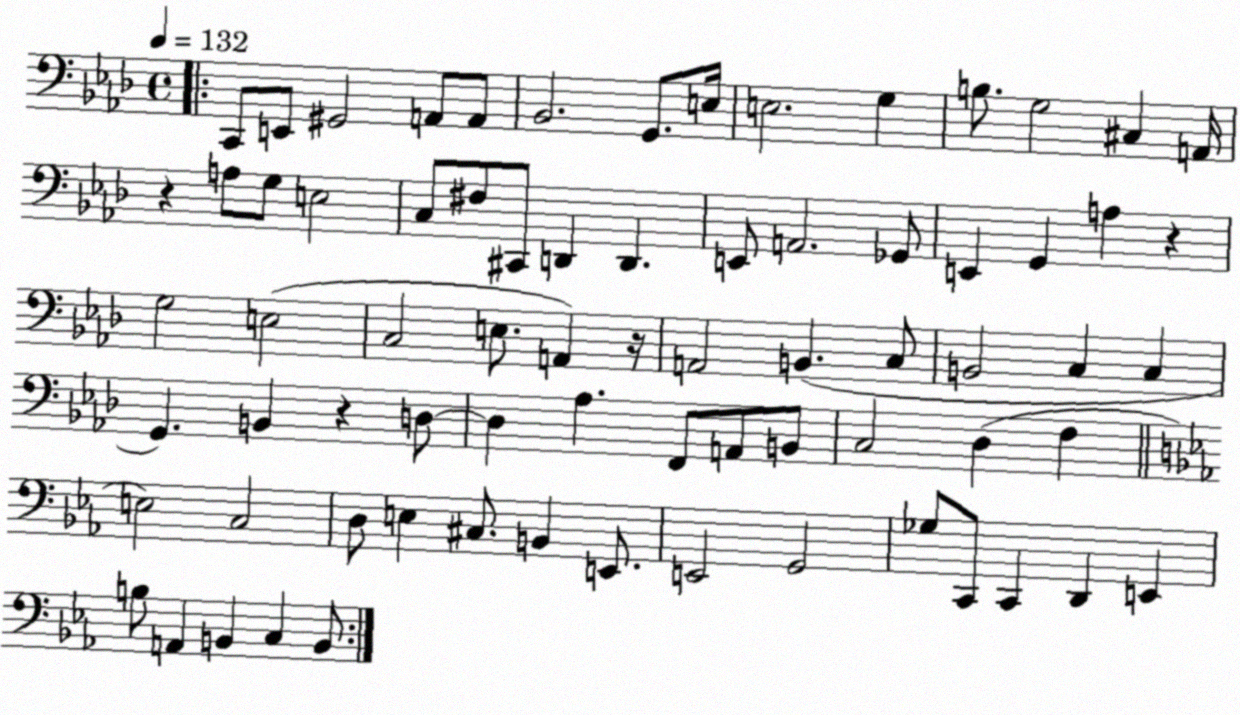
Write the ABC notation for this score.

X:1
T:
M:C
L:1/8
Q:1/4=132
K:Ab clef=bass
|: C,, =E,, ^G,,4 =A,, =A,, | B,,6 G,,3/2 =E,/2 | =E,6 G,2 | =B,3/2 G,4 ^C,2 =A,,/2 |
z2 =A, G, =E,4 | C, ^F, ^C,, =D,,2 =D,,3 | =E,, =A,,6 _G,, | =E,,2 G,,2 =A,2 z2 |
G,4 (=E,4 | C,4 =E,3/2 =A,,2) z/2 | =A,,4 (=B,,3 C, | =B,,4 C,2 C,2 |
G,,3) =B,,2 z2 =D,- | =D,2 A,3 F,, =A,, =B,, | C,4 (D,2 F,2 ||
K:Cm clef=bass
=E,4) C,4 | D, =E,2 ^C,3/2 =B,,2 =E,,3/2 | =E,,4 G,,4 | _G, C,, C,,2 D,,2 =E,,2 |
=B, =A,,2 =B,,2 C,2 =B,, :|